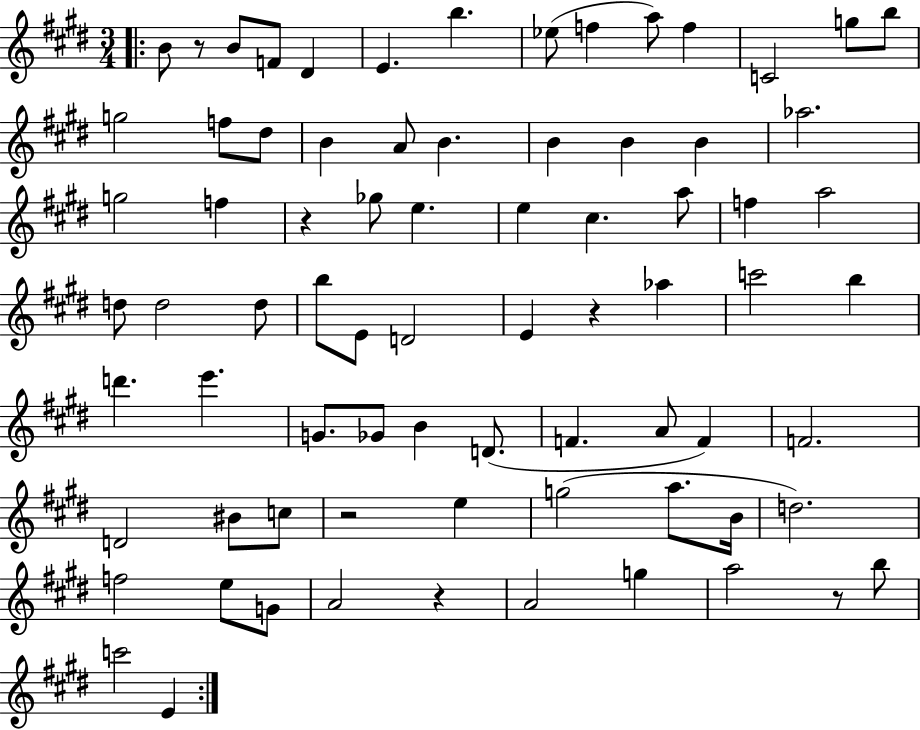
{
  \clef treble
  \numericTimeSignature
  \time 3/4
  \key e \major
  \repeat volta 2 { \bar ".|:" b'8 r8 b'8 f'8 dis'4 | e'4. b''4. | ees''8( f''4 a''8) f''4 | c'2 g''8 b''8 | \break g''2 f''8 dis''8 | b'4 a'8 b'4. | b'4 b'4 b'4 | aes''2. | \break g''2 f''4 | r4 ges''8 e''4. | e''4 cis''4. a''8 | f''4 a''2 | \break d''8 d''2 d''8 | b''8 e'8 d'2 | e'4 r4 aes''4 | c'''2 b''4 | \break d'''4. e'''4. | g'8. ges'8 b'4 d'8.( | f'4. a'8 f'4) | f'2. | \break d'2 bis'8 c''8 | r2 e''4 | g''2( a''8. b'16 | d''2.) | \break f''2 e''8 g'8 | a'2 r4 | a'2 g''4 | a''2 r8 b''8 | \break c'''2 e'4 | }
}